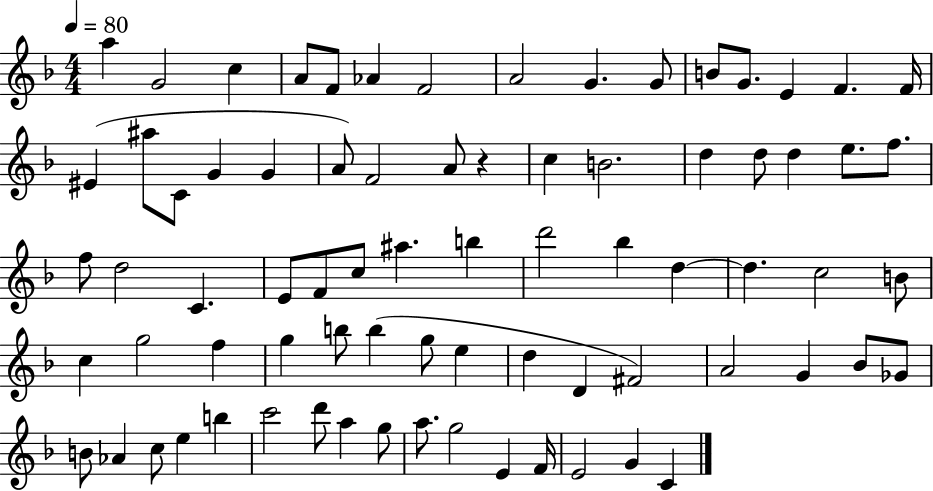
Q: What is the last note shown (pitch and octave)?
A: C4